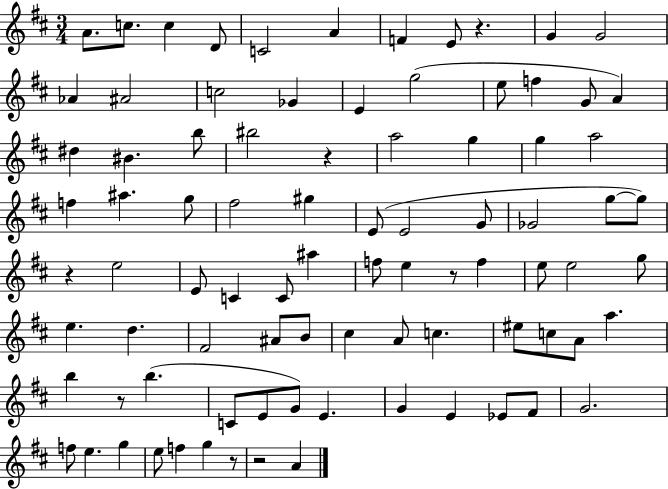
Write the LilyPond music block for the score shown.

{
  \clef treble
  \numericTimeSignature
  \time 3/4
  \key d \major
  a'8. c''8. c''4 d'8 | c'2 a'4 | f'4 e'8 r4. | g'4 g'2 | \break aes'4 ais'2 | c''2 ges'4 | e'4 g''2( | e''8 f''4 g'8 a'4) | \break dis''4 bis'4. b''8 | bis''2 r4 | a''2 g''4 | g''4 a''2 | \break f''4 ais''4. g''8 | fis''2 gis''4 | e'8( e'2 g'8 | ges'2 g''8~ g''8) | \break r4 e''2 | e'8 c'4 c'8 ais''4 | f''8 e''4 r8 f''4 | e''8 e''2 g''8 | \break e''4. d''4. | fis'2 ais'8 b'8 | cis''4 a'8 c''4. | eis''8 c''8 a'8 a''4. | \break b''4 r8 b''4.( | c'8 e'8 g'8) e'4. | g'4 e'4 ees'8 fis'8 | g'2. | \break f''8 e''4. g''4 | e''8 f''4 g''4 r8 | r2 a'4 | \bar "|."
}